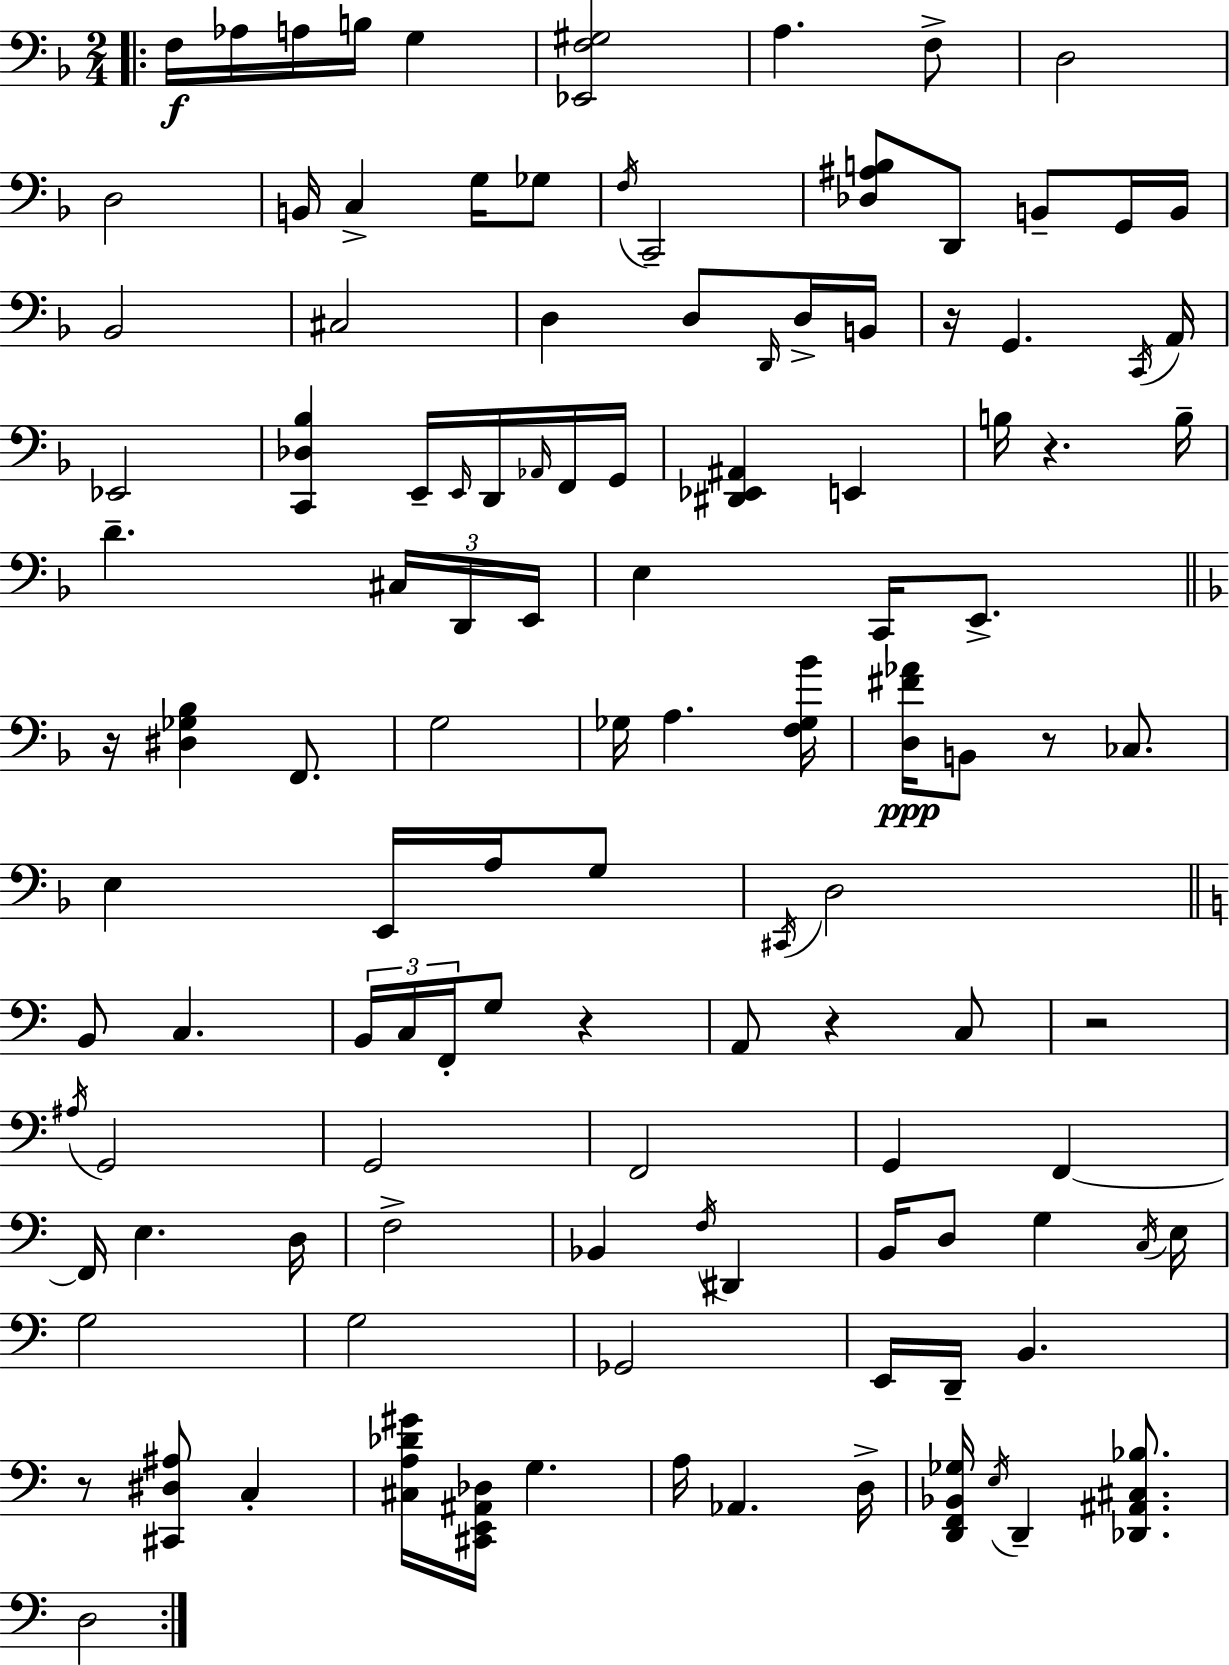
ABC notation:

X:1
T:
M:2/4
L:1/8
K:F clef=bass
|: !f!F,/2 _A,/2 =A,/2 =B,/2 G,2 | [_E,,F,^G,]4 | A,3 !accent!F, | D,4 |
D,4 | =B,,/2 !accent!C,2 G,/2 _G, | {/F,/2} !tenuto!C,,4 | [_D,^A,=B,] =D,, !tenuto!=B,, G,,/2 =B,,/2 |
B,,4 | ^C,4 | D,2 D, {D,,/2} !accent!D,/2 =B,,/2 | z/2 G,,3 {/C,,/2} A,,/2 |
_E,,4 | [C,,_D,B,]2 !tenuto!E,,/2 {E,,/2} =D,,/2 {_A,,/2} F,,/2 G,,/2 | [^D,,_E,,^A,,]2 =E,,2 | =B,/2 z3 !tenuto!=B,/2 |
!tenuto!D3 (3^C,/2 D,,/2 E,,/2 | E,2 C,,/2 !accent!E,,3/2 ||
K:F clef=bass
z/2 [^D,_G,B,]2 F,,3/2 | G,4 | _G,/2 A,3 [F,_G,B]/2 | !ppp![D,^F_A]/2 =B,, z _C,3/2 |
E,2 E,,/2 A,/2 G, | {/^C,,/2} D,4 ||
K:C clef=bass
B,, C,3 | (3B,,/2 C,/2 .F,,/2 G, z2 | A,, z2 C, | z4 |
{/^A,/2} G,,4 | G,,4 | F,,4 | G,,2 F,,2- |
F,,/2 E,3 D,/2 | !accent!F,4 | _B,,2 {/F,/2} ^D,,2 | B,,/2 D, G,2 {/C,/2} E,/2 |
G,4 | G,4 | _G,,4 | E,,/2 !tenuto!D,,/2 B,,3 |
z [^C,,^D,^A,] .=C,2 | [^C,A,_D^G]/2 [^C,,E,,^A,,_D,]/2 =G,3 | A,/2 _A,,3 !accent!D,/2 | [D,,F,,_B,,_G,]/2 {/E,/2} !tenuto!D,,2 [_D,,^A,,^C,_B,]3/2 |
D,4 :|